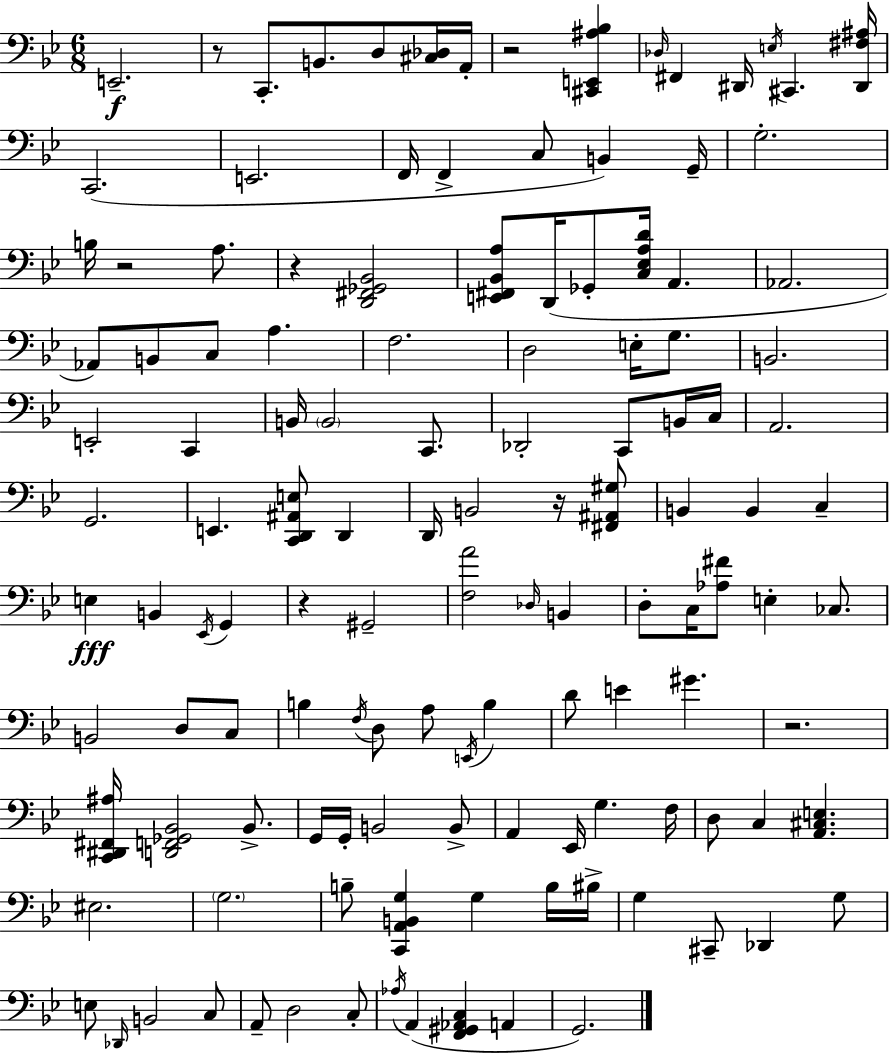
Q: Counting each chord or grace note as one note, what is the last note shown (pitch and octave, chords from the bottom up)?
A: G2